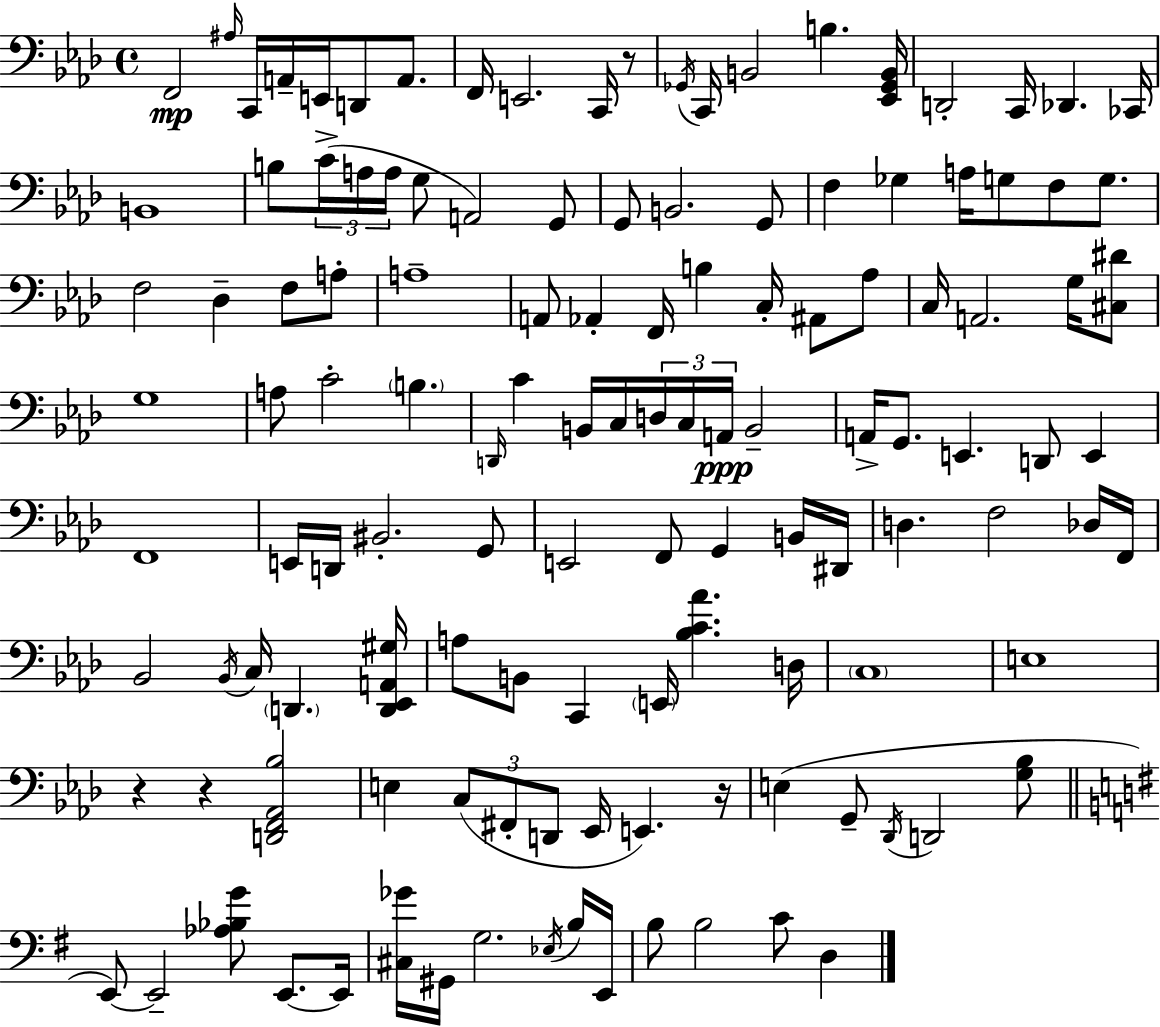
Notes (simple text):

F2/h {A#3/s} C2/s A2/s E2/s D2/e A2/e. F2/s E2/h. C2/s R/e {Gb2/s} C2/s B2/h B3/q. [Eb2,Gb2,B2]/s D2/h C2/s Db2/q. Cb2/s B2/w B3/e 3(C4/s A3/s A3/s) G3/e A2/h G2/e G2/e B2/h. G2/e F3/q Gb3/q A3/s G3/e F3/e G3/e. F3/h Db3/q F3/e A3/e A3/w A2/e Ab2/q F2/s B3/q C3/s A#2/e Ab3/e C3/s A2/h. G3/s [C#3,D#4]/e G3/w A3/e C4/h B3/q. {D2/s} C4/q B2/s C3/s 3(D3/s C3/s A2/s) B2/h A2/s G2/e. E2/q. D2/e E2/q F2/w E2/s D2/s B#2/h. G2/e E2/h F2/e G2/q B2/s D#2/s D3/q. F3/h Db3/s F2/s Bb2/h {Bb2/s} C3/s D2/q. [D2,Eb2,A2,G#3]/s A3/e B2/e C2/q E2/s [Bb3,C4,Ab4]/q. D3/s C3/w E3/w R/q R/q [D2,F2,Ab2,Bb3]/h E3/q 3(C3/e F#2/e D2/e) Eb2/s E2/q. R/s E3/q G2/e {Db2/s} D2/h [G3,Bb3]/e E2/e E2/h [Ab3,Bb3,G4]/e E2/e. E2/s [C#3,Gb4]/s G#2/s G3/h. {Eb3/s} B3/s E2/s B3/e B3/h C4/e D3/q